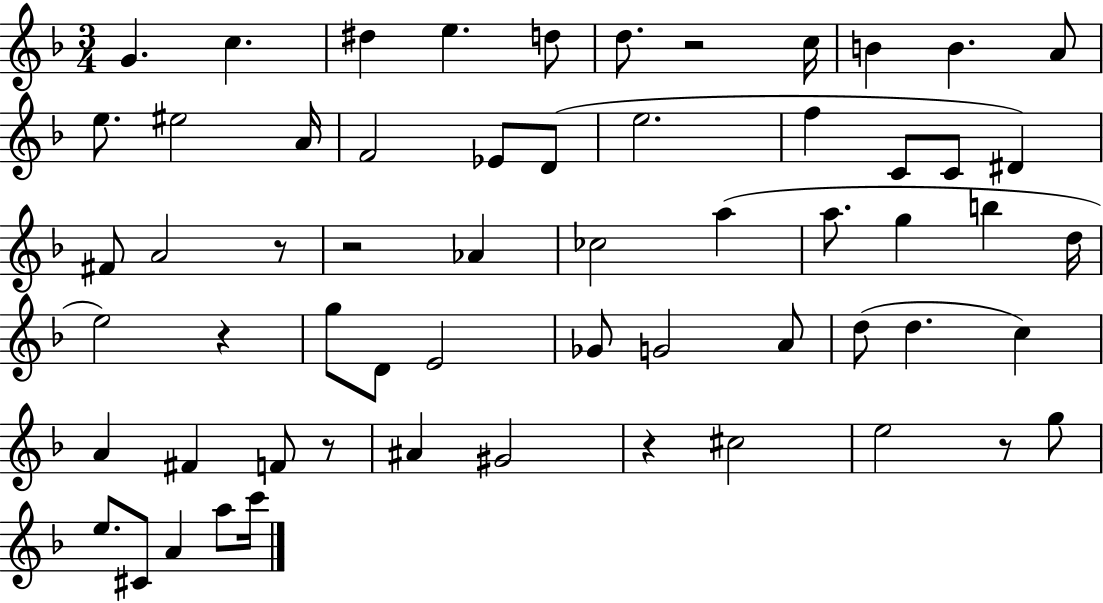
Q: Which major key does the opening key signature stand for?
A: F major